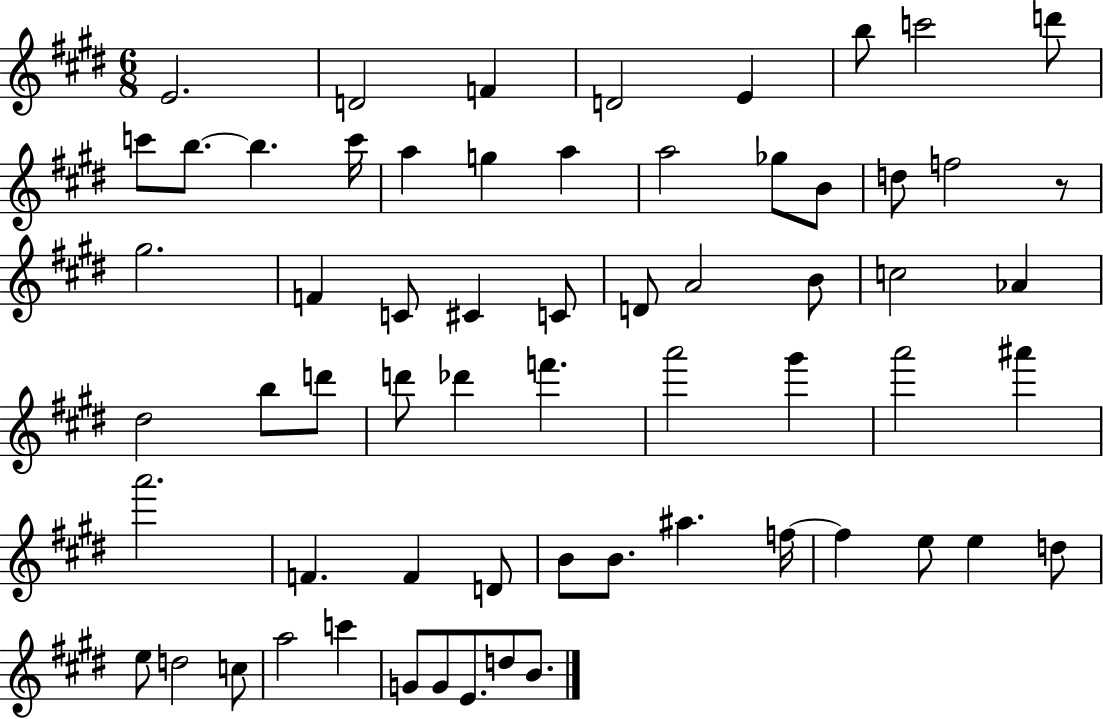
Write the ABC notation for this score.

X:1
T:
M:6/8
L:1/8
K:E
E6 | =D4 =F2 | =D4 E2 | b =c'4 =d' |
=c' b3/2- b3 =c'/2 | a2 =g2 a2 | a4 _g B | =d =f4 z |
g6 | =F2 =C ^C2 =C | =D A4 B | =c4 _A2 |
d4 b =d' | =d' _d'2 =f'3 | a'4 g'2 | a'4 ^a'2 |
a'6 | =F3 =F2 =D | B B3/2 ^a3 =f/2- | =f2 e e2 =d |
e =d4 =c | a4 =c'2 | =G =G E3/2 =d B3/2 |]